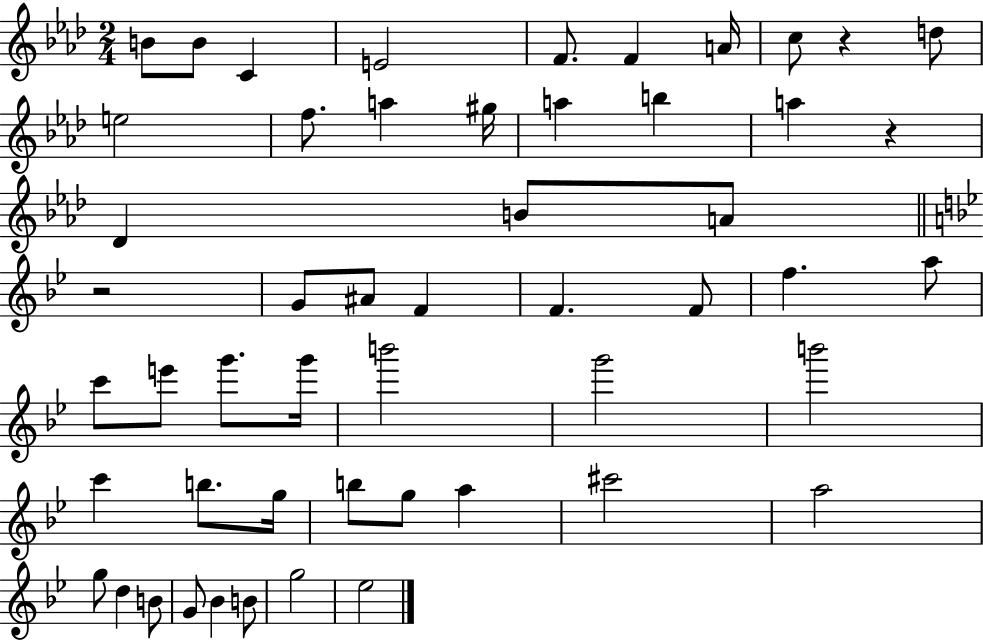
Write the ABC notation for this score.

X:1
T:
M:2/4
L:1/8
K:Ab
=B =B C2 | =E4 | F3/2 F2 =A/2 | c z2 =d |
=e4 | f3/2 =a2 ^g/2 | =a2 =b2 | =a2 z2 |
D2 =B =A ||
K:Gm
z4 | G ^A F2 | F3 F | f3 a |
c' =e' g'3/2 g'/2 | =b'4 | g'4 | =b'4 |
c'2 =b3/2 g/2 | =b g a2 | ^c'4 | a4 |
g d2 =B | G B2 =B | g4 | e4 |]